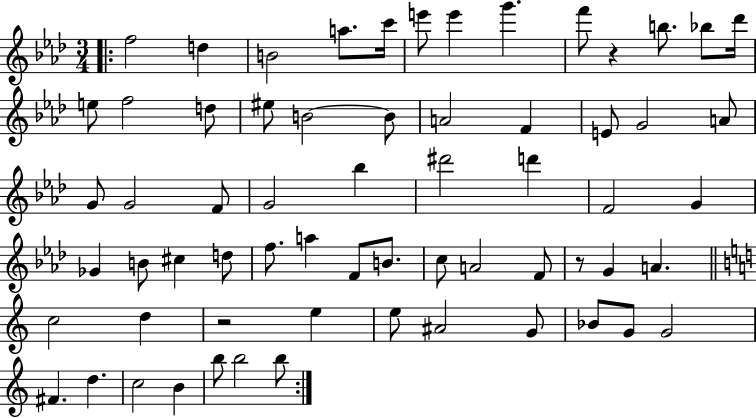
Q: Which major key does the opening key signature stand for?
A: Ab major